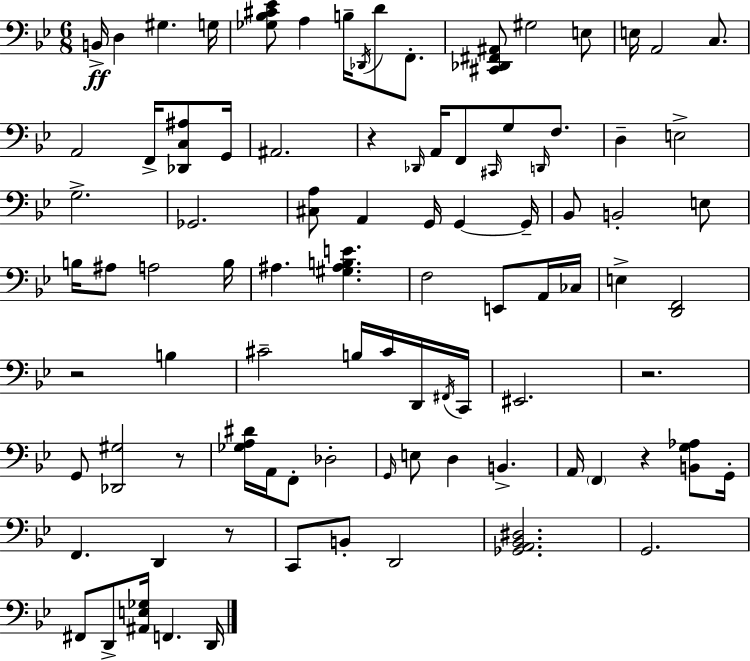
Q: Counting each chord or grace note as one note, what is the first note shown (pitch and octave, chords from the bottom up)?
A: B2